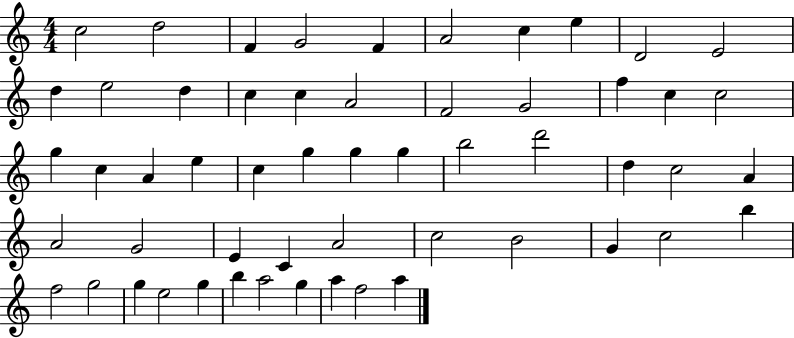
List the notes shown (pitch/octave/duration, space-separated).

C5/h D5/h F4/q G4/h F4/q A4/h C5/q E5/q D4/h E4/h D5/q E5/h D5/q C5/q C5/q A4/h F4/h G4/h F5/q C5/q C5/h G5/q C5/q A4/q E5/q C5/q G5/q G5/q G5/q B5/h D6/h D5/q C5/h A4/q A4/h G4/h E4/q C4/q A4/h C5/h B4/h G4/q C5/h B5/q F5/h G5/h G5/q E5/h G5/q B5/q A5/h G5/q A5/q F5/h A5/q